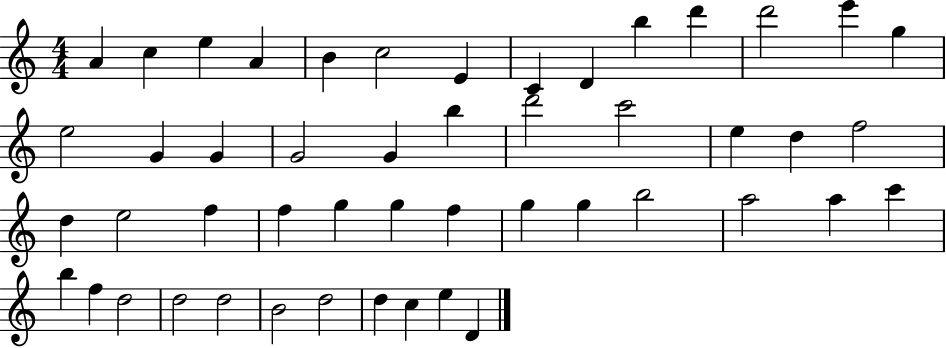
A4/q C5/q E5/q A4/q B4/q C5/h E4/q C4/q D4/q B5/q D6/q D6/h E6/q G5/q E5/h G4/q G4/q G4/h G4/q B5/q D6/h C6/h E5/q D5/q F5/h D5/q E5/h F5/q F5/q G5/q G5/q F5/q G5/q G5/q B5/h A5/h A5/q C6/q B5/q F5/q D5/h D5/h D5/h B4/h D5/h D5/q C5/q E5/q D4/q